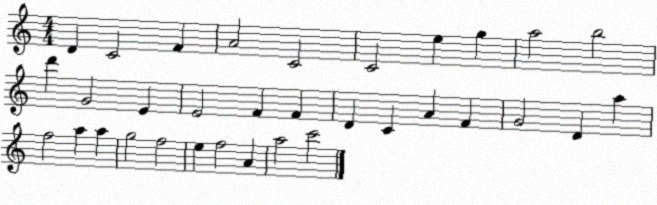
X:1
T:
M:4/4
L:1/8
K:C
D2 C4 F2 | A4 C4 | C4 e2 g2 | a4 b4 |
d'2 G4 E2 | E4 F2 F2 | D2 C2 A2 F2 | G4 D2 a2 |
f4 a2 a2 | g4 f4 | e2 f4 A2 | a4 c'4 |]